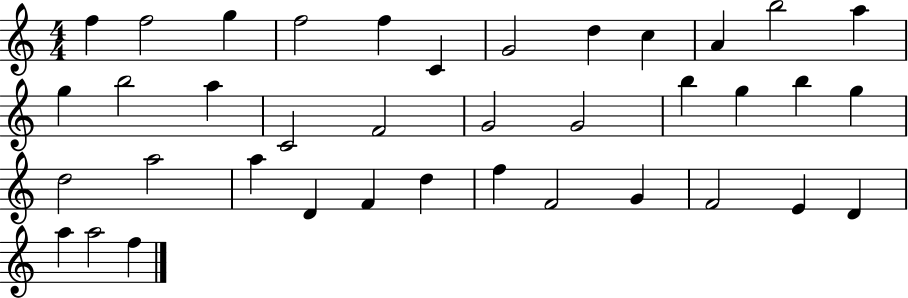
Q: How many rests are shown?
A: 0